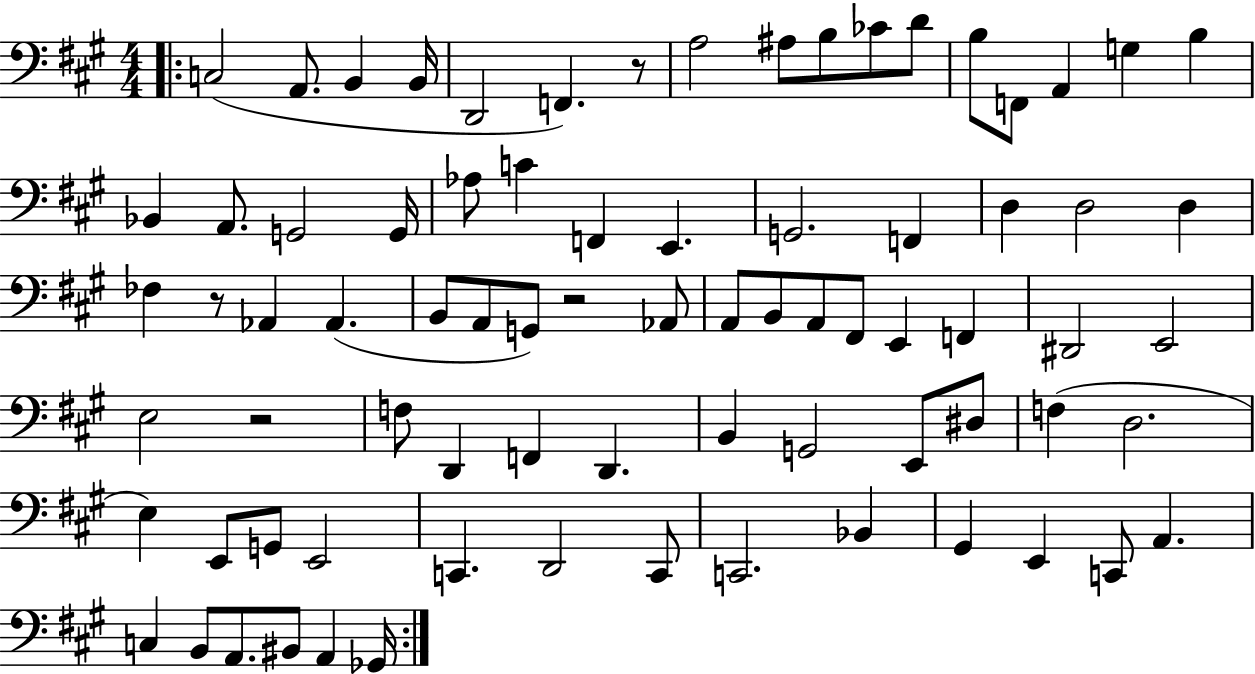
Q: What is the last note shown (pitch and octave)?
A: Gb2